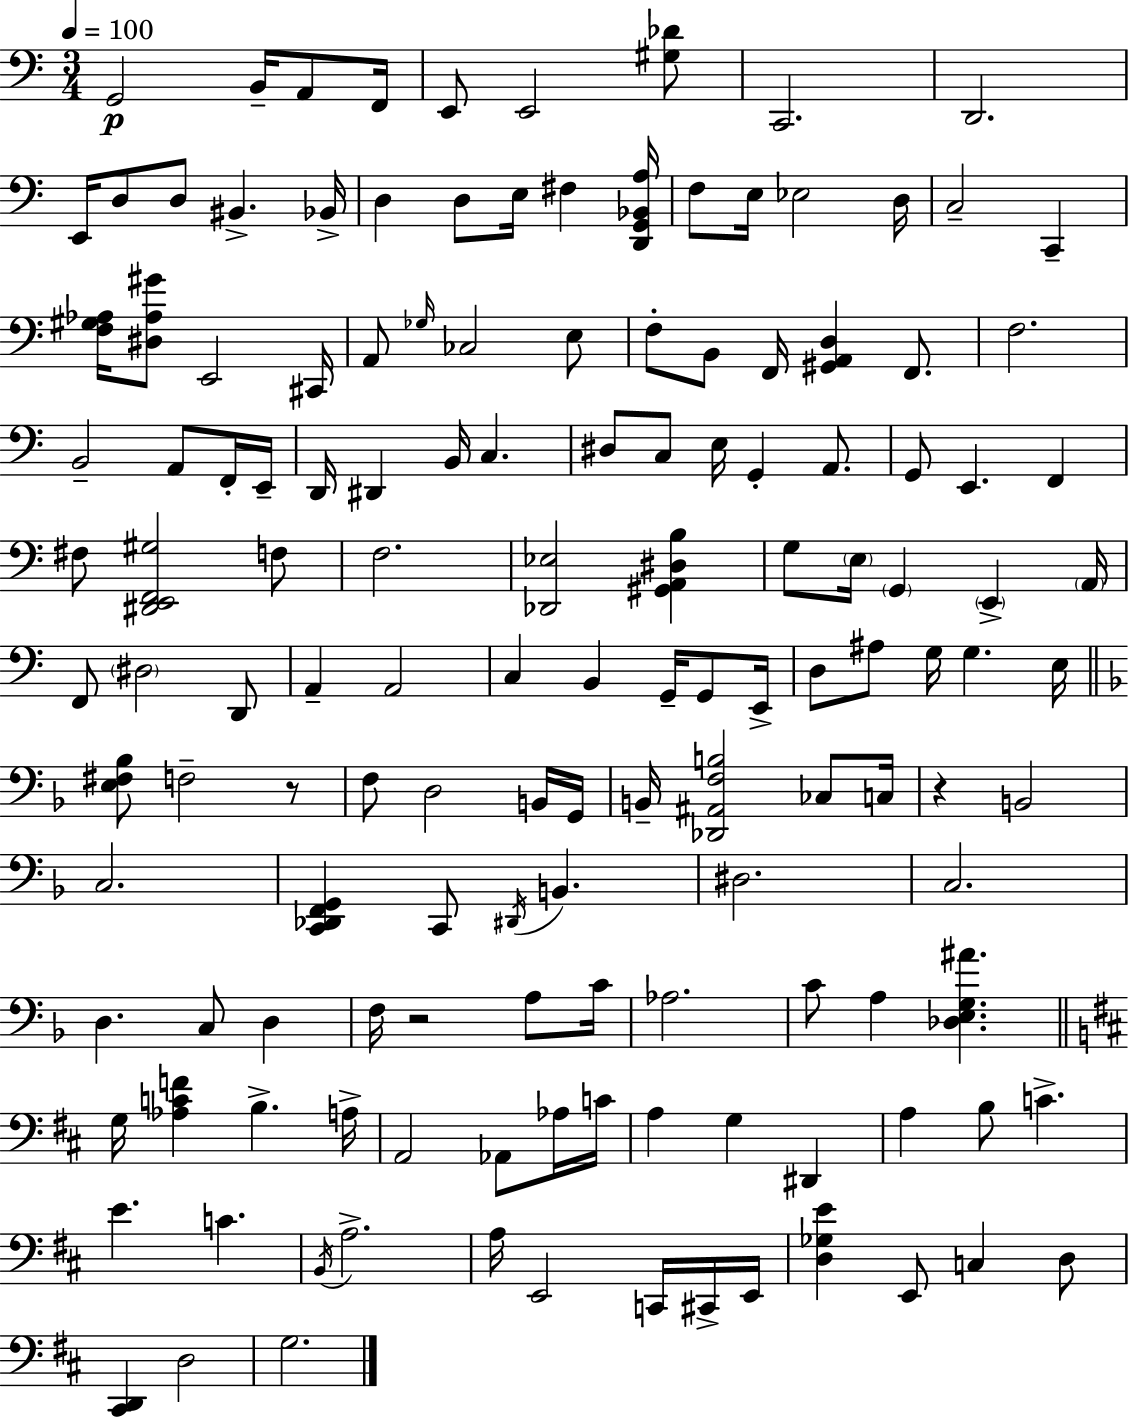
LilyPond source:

{
  \clef bass
  \numericTimeSignature
  \time 3/4
  \key c \major
  \tempo 4 = 100
  g,2\p b,16-- a,8 f,16 | e,8 e,2 <gis des'>8 | c,2. | d,2. | \break e,16 d8 d8 bis,4.-> bes,16-> | d4 d8 e16 fis4 <d, g, bes, a>16 | f8 e16 ees2 d16 | c2-- c,4-- | \break <f gis aes>16 <dis aes gis'>8 e,2 cis,16 | a,8 \grace { ges16 } ces2 e8 | f8-. b,8 f,16 <gis, a, d>4 f,8. | f2. | \break b,2-- a,8 f,16-. e,16-- | d,16 dis,4 b,16 c4. | dis8 c8 e16 g,4-. a,8. | g,8 e,4. f,4 | \break fis8 <dis, e, f, gis>2 f8 | f2. | <des, ees>2 <gis, a, dis b>4 | g8 \parenthesize e16 \parenthesize g,4 \parenthesize e,4-> \parenthesize a,16 | \break f,8 \parenthesize dis2 d,8 | a,4-- a,2 | c4 b,4 g,16-- g,8 e,16-> | d8 ais8 g16 g4. e16 | \break \bar "||" \break \key f \major <e fis bes>8 f2-- r8 | f8 d2 b,16 g,16 | b,16-- <des, ais, f b>2 ces8 c16 | r4 b,2 | \break c2. | <c, des, f, g,>4 c,8 \acciaccatura { dis,16 } b,4. | dis2. | c2. | \break d4. c8 d4 | f16 r2 a8 c'16 | aes2. | c'8 a4 <des e g ais'>4. | \break \bar "||" \break \key d \major g16 <aes c' f'>4 b4.-> a16-> | a,2 aes,8 aes16 c'16 | a4 g4 dis,4 | a4 b8 c'4.-> | \break e'4. c'4. | \acciaccatura { b,16 } a2.-> | a16 e,2 c,16 cis,16-> e,16 | <d ges e'>4 e,8 c4 d8 | \break <cis, d,>4 d2 | g2. | \bar "|."
}